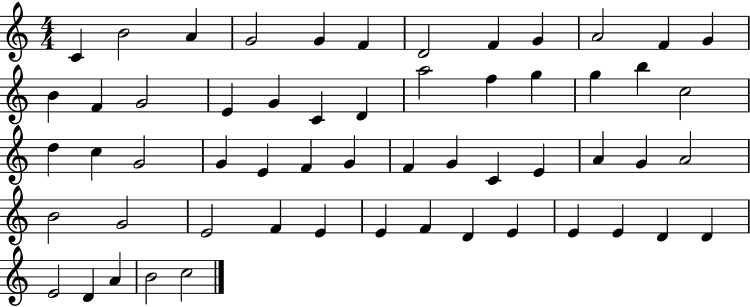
X:1
T:
M:4/4
L:1/8
K:C
C2 B4 A2 | G4 G2 F2 | D4 F2 G2 | A4 F2 G2 |
B2 F2 G4 | E2 G2 C2 D2 | a4 f2 g2 | g2 b2 c4 |
d2 c2 G4 | G2 E2 F2 G2 | F2 G2 C2 E2 | A2 G2 A4 |
B4 G4 | E4 F2 E2 | E2 F2 D2 E2 | E2 E2 D2 D2 |
E4 D2 A2 | B4 c4 |]